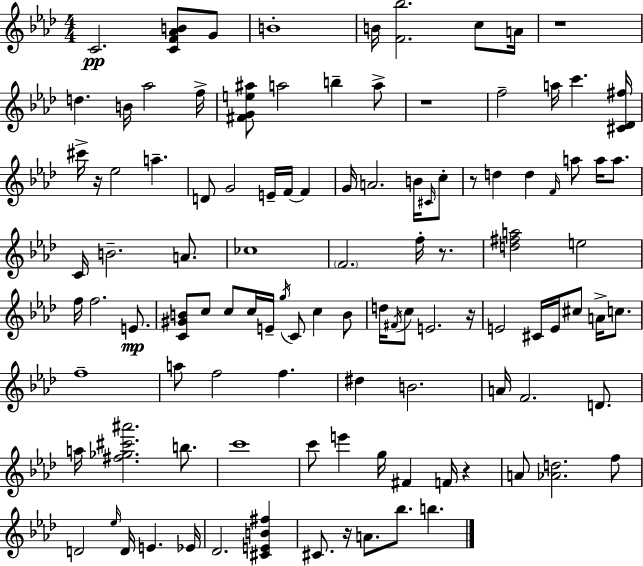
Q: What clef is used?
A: treble